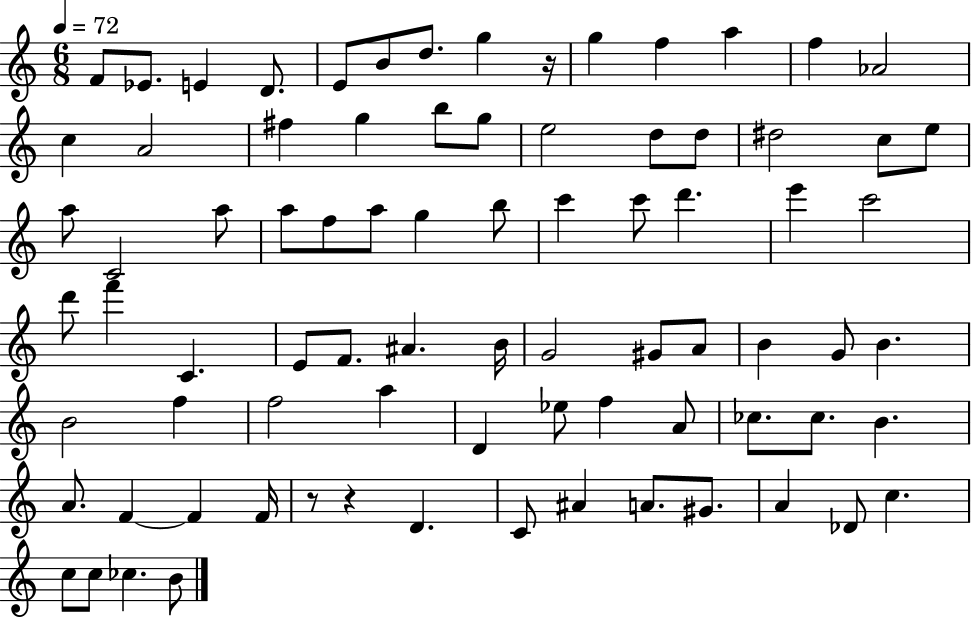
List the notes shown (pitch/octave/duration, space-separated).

F4/e Eb4/e. E4/q D4/e. E4/e B4/e D5/e. G5/q R/s G5/q F5/q A5/q F5/q Ab4/h C5/q A4/h F#5/q G5/q B5/e G5/e E5/h D5/e D5/e D#5/h C5/e E5/e A5/e C4/h A5/e A5/e F5/e A5/e G5/q B5/e C6/q C6/e D6/q. E6/q C6/h D6/e F6/q C4/q. E4/e F4/e. A#4/q. B4/s G4/h G#4/e A4/e B4/q G4/e B4/q. B4/h F5/q F5/h A5/q D4/q Eb5/e F5/q A4/e Cb5/e. Cb5/e. B4/q. A4/e. F4/q F4/q F4/s R/e R/q D4/q. C4/e A#4/q A4/e. G#4/e. A4/q Db4/e C5/q. C5/e C5/e Cb5/q. B4/e